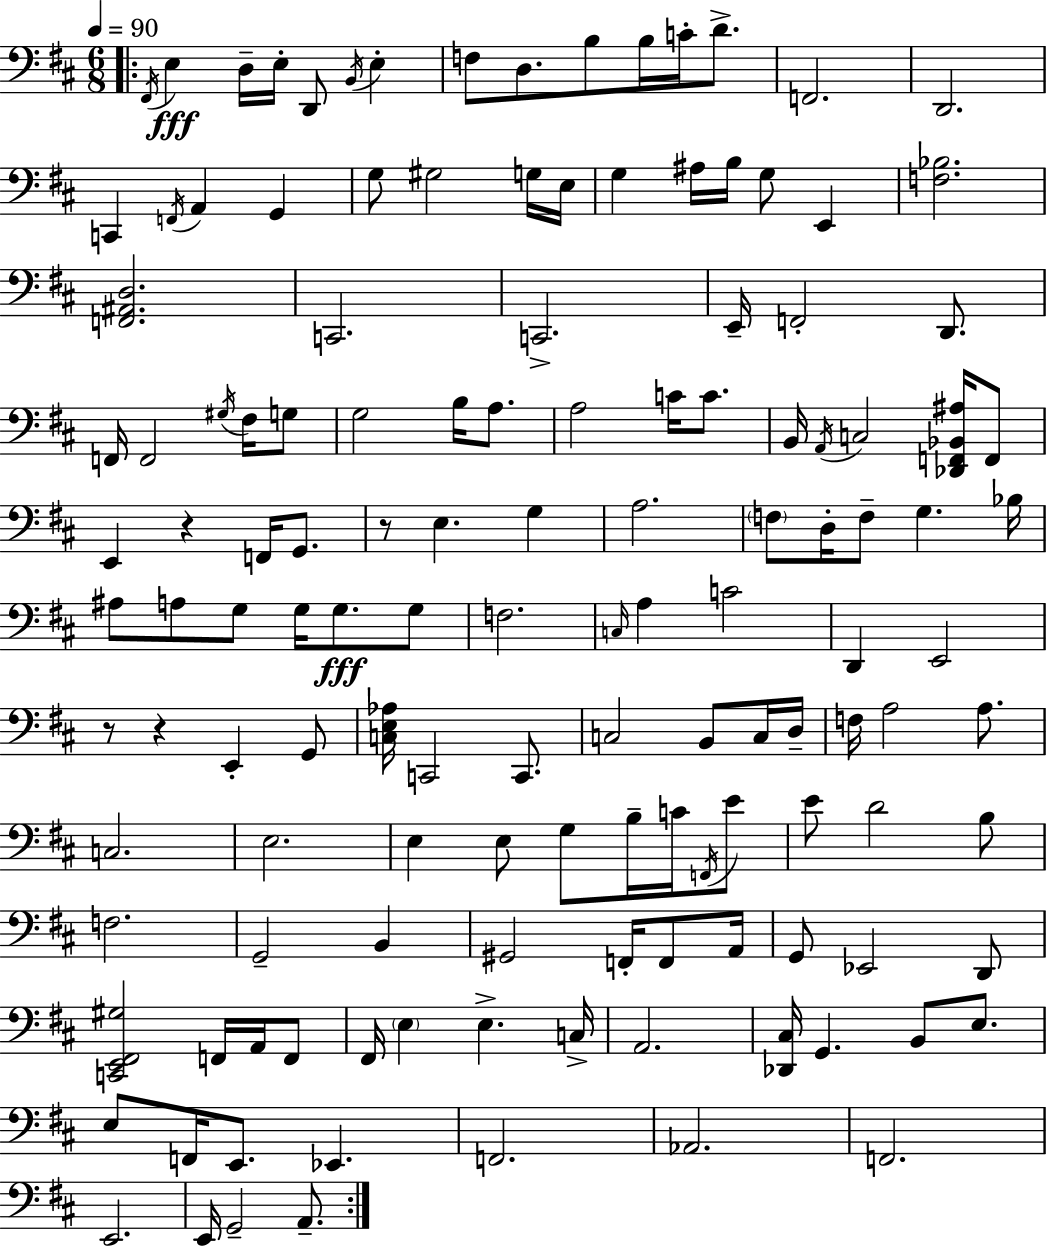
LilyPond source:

{
  \clef bass
  \numericTimeSignature
  \time 6/8
  \key d \major
  \tempo 4 = 90
  \repeat volta 2 { \bar ".|:" \acciaccatura { fis,16 }\fff e4 d16-- e16-. d,8 \acciaccatura { b,16 } e4-. | f8 d8. b8 b16 c'16-. d'8.-> | f,2. | d,2. | \break c,4 \acciaccatura { f,16 } a,4 g,4 | g8 gis2 g16 e16 | g4 ais16 b16 g8 e,4 | <f bes>2. | \break <f, ais, d>2. | c,2. | c,2.-> | e,16-- f,2-. d,8. | \break f,16 f,2 \acciaccatura { gis16 } fis16 g8 | g2 b16 a8. | a2 c'16 c'8. | b,16 \acciaccatura { a,16 } c2 <des, f, bes, ais>16 f,8 | \break e,4 r4 f,16 g,8. | r8 e4. g4 | a2. | \parenthesize f8 d16-. f8-- g4. bes16 | \break ais8 a8 g8 g16 g8.\fff g8 | f2. | \grace { c16 } a4 c'2 | d,4 e,2 | \break r8 r4 e,4-. g,8 | <c e aes>16 c,2 c,8. | c2 b,8 c16 d16-- | f16 a2 a8. | \break c2. | e2. | e4 e8 g8 b16-- c'16 \acciaccatura { f,16 } e'8 | e'8 d'2 b8 | \break f2. | g,2-- b,4 | gis,2 f,16-. f,8 a,16 | g,8 ees,2 d,8 | \break <c, e, fis, gis>2 f,16 a,16 f,8 | fis,16 \parenthesize e4 e4.-> c16-> | a,2. | <des, cis>16 g,4. b,8 e8. | \break e8 f,16 e,8. ees,4. | f,2. | aes,2. | f,2. | \break e,2. | e,16 g,2-- a,8.-- | }
}